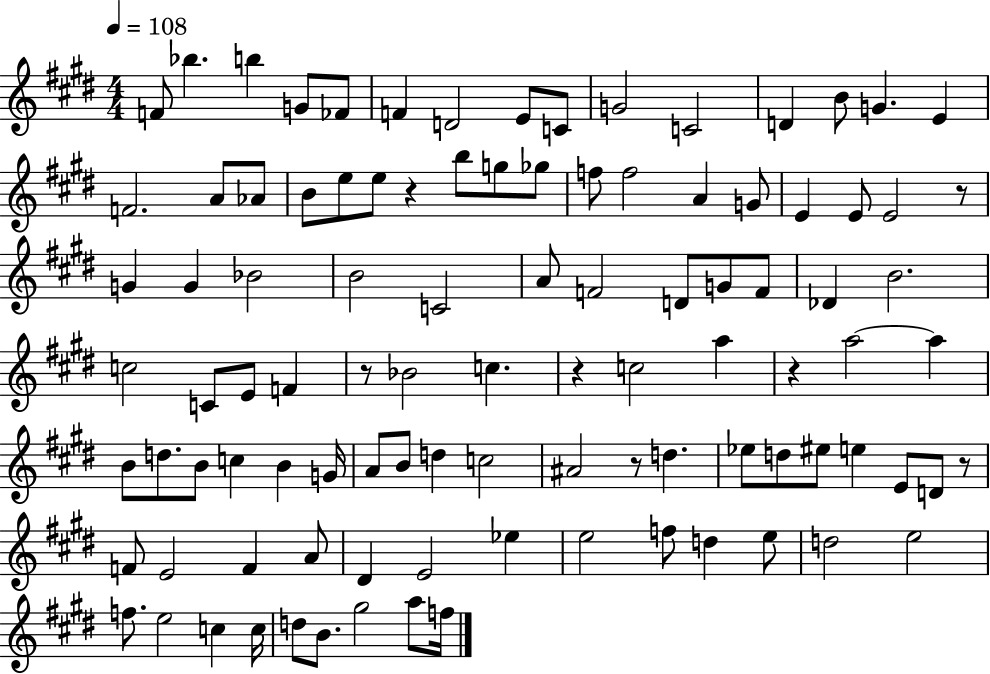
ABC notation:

X:1
T:
M:4/4
L:1/8
Q:1/4=108
K:E
=F _b3 =b2 =G _F | =F2 =D4 E =C | =G4 =C4 | =D2 B =G3 E2 |
=F6 A _A | B e e z2 b =g _g | =f =f4 A2 =G | E2 E E4 z |
=G2 =G2 _B4 | B4 =C4 | A =F4 =D =G =F | _D2 B6 |
=c4 =C E =F2 | z _B4 =c3 | z2 =c4 a2 | z2 a4- a2 |
B =d3/2 B =c2 B2 =G/2 | A B =d2 =c4 | ^A4 z =d3 | _e =d ^e =e2 =E =D z |
=F E4 =F2 A | D2 E4 _e2 | e4 =f =d2 e | =d4 e4 |
=f3/2 e4 =c2 =c/2 | =d B3/2 g4 a =f/2 |]